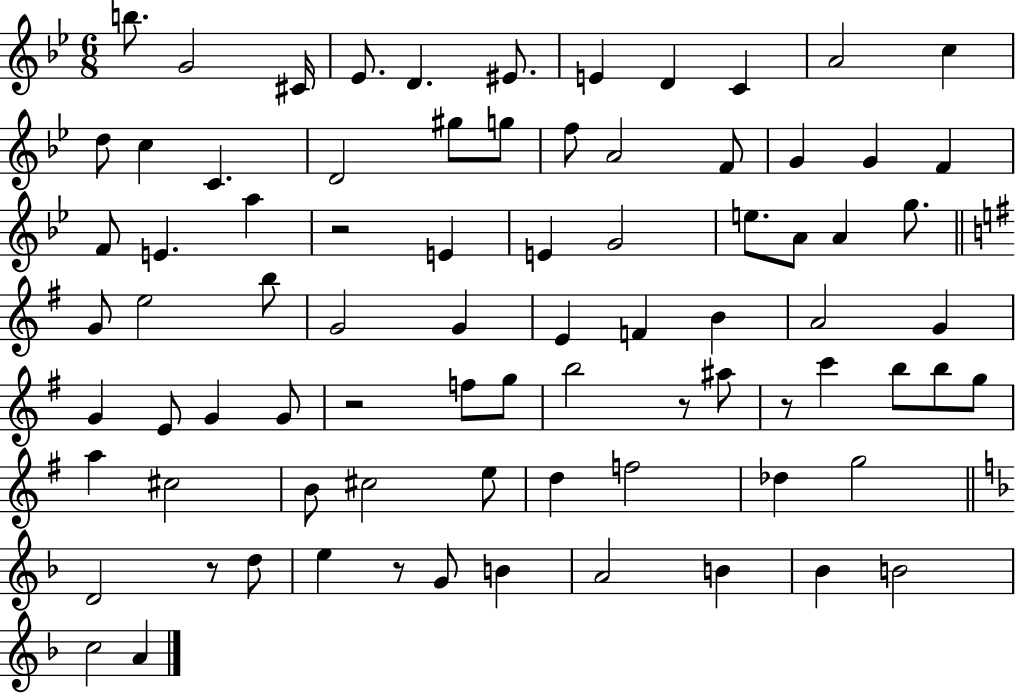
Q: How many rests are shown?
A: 6